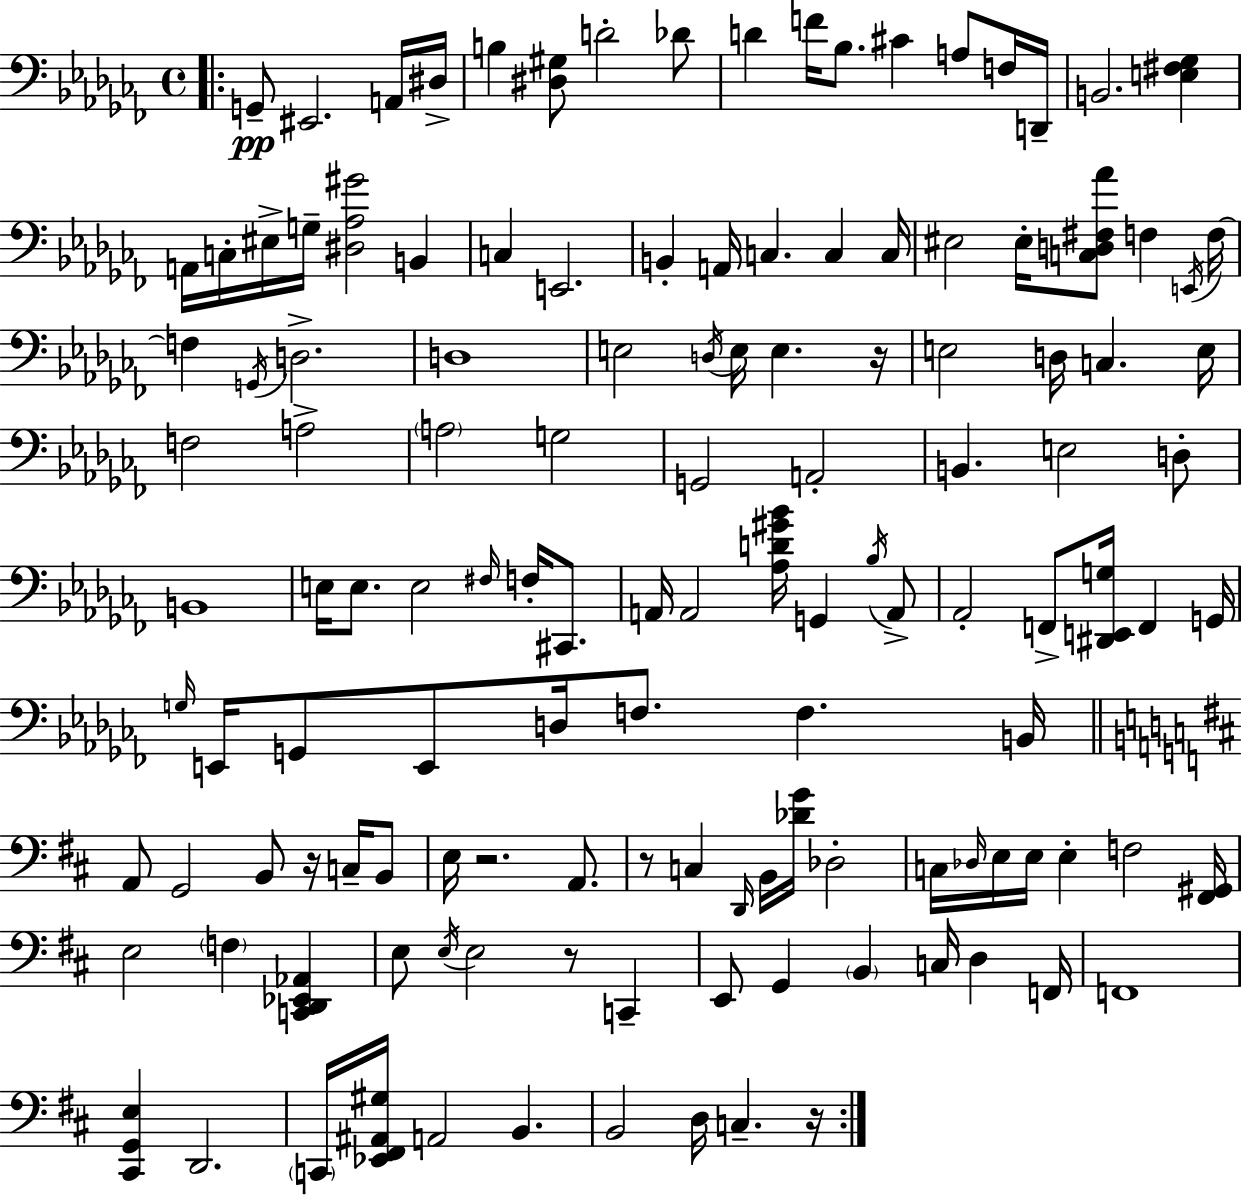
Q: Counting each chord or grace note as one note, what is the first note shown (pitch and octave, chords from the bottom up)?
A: G2